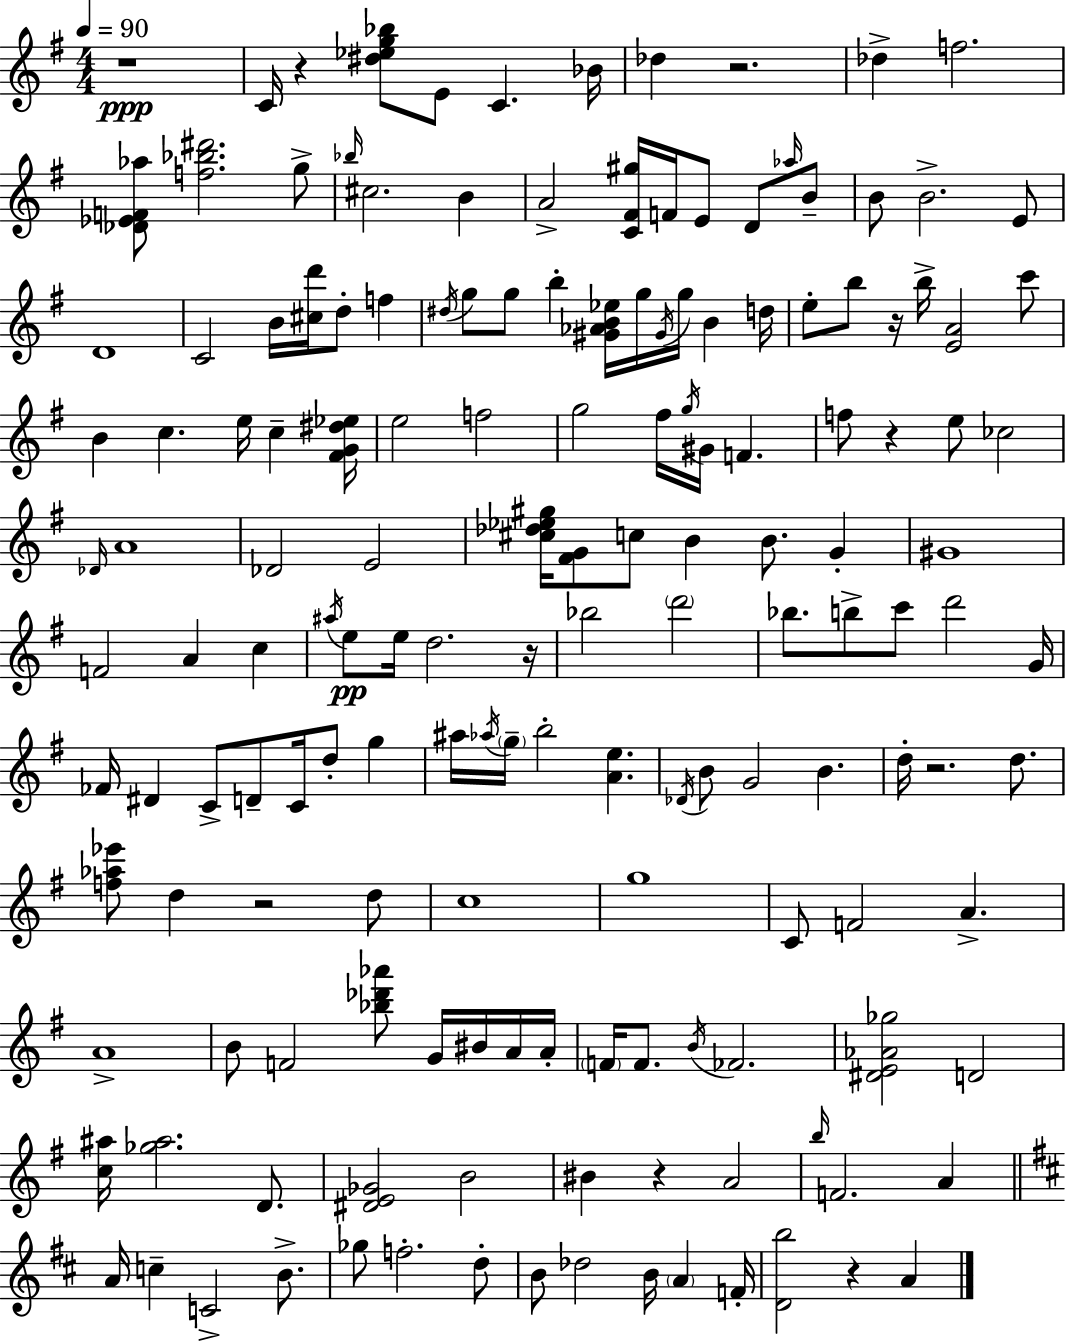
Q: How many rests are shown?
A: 10